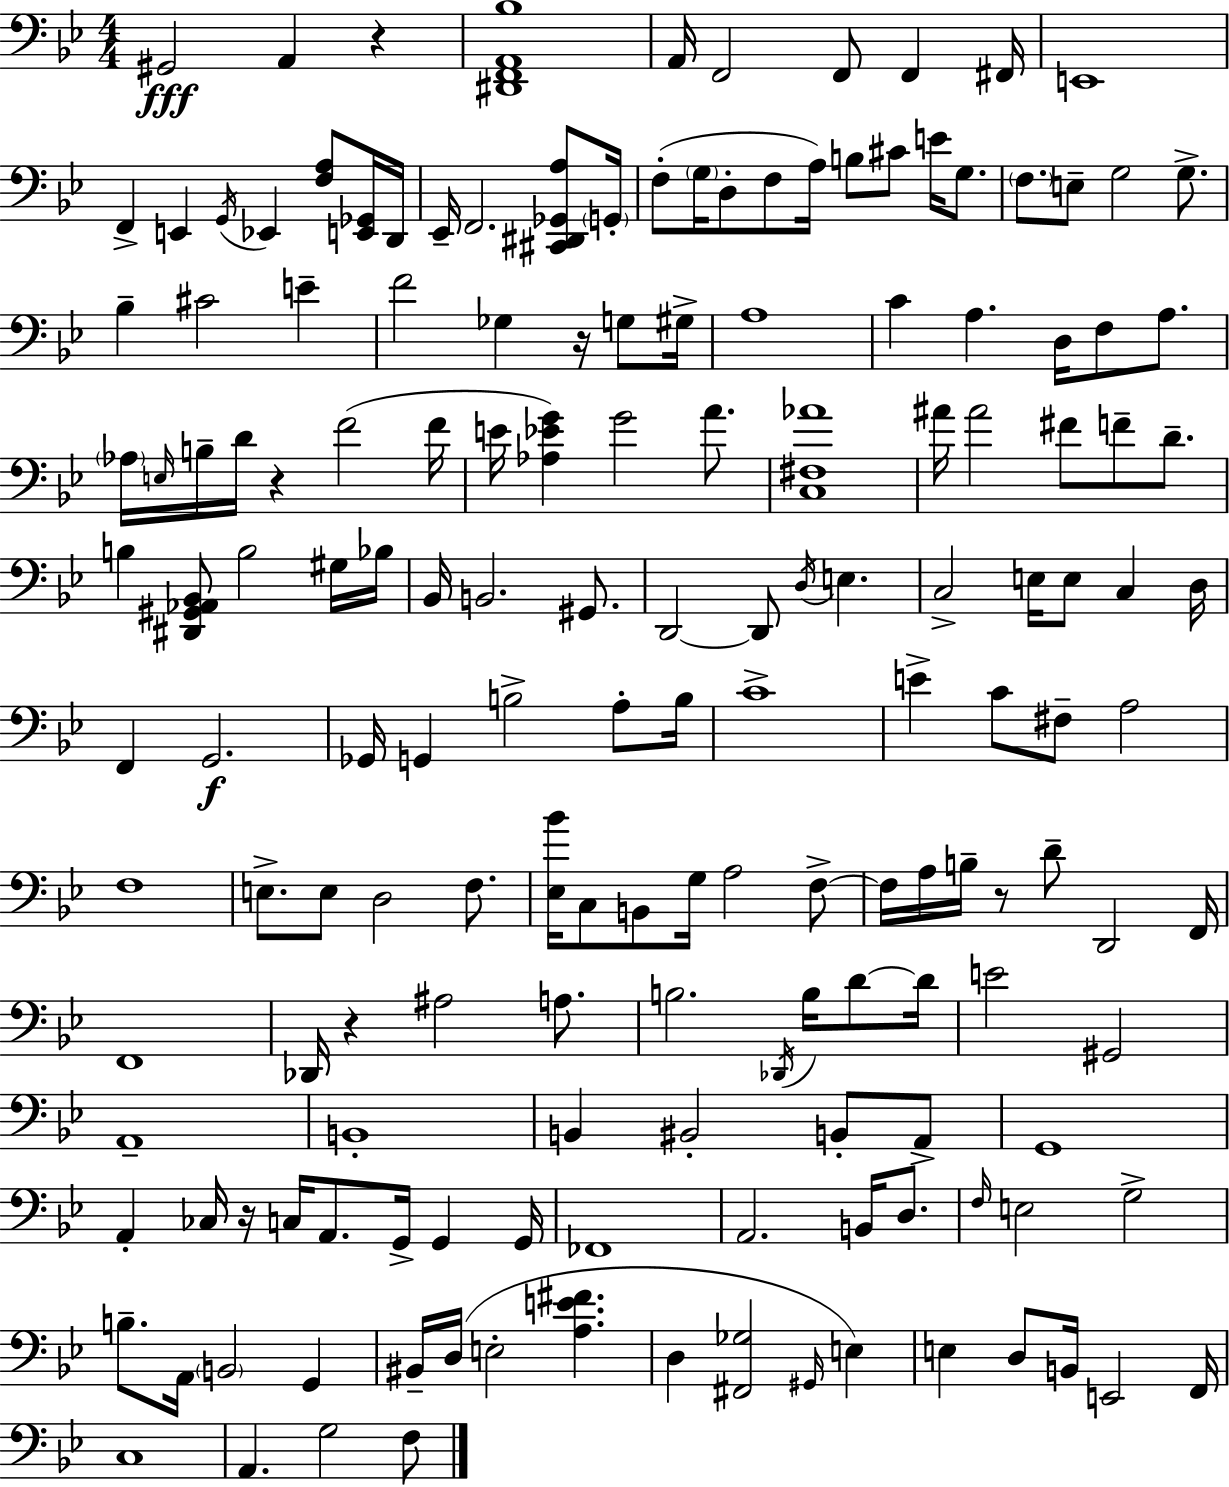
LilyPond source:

{
  \clef bass
  \numericTimeSignature
  \time 4/4
  \key g \minor
  gis,2\fff a,4 r4 | <dis, f, a, bes>1 | a,16 f,2 f,8 f,4 fis,16 | e,1 | \break f,4-> e,4 \acciaccatura { g,16 } ees,4 <f a>8 <e, ges,>16 d,16 | ees,16-- f,2. <cis, dis, ges, a>8 \parenthesize g,16-. | f8-.( \parenthesize g16 d8-. f8 a16) b8 cis'8 e'16 g8. | \parenthesize f8. e8-- g2 g8.-> | \break bes4-- cis'2 e'4-- | f'2 ges4 r16 g8 gis16-> | a1 | c'4 a4. d16 f8 a8. | \break \parenthesize aes16 \grace { e16 } b16-- d'16 r4 f'2( f'16 | e'16 <aes ees' g'>4) g'2 a'8. | <c fis aes'>1 | ais'16 ais'2 fis'8 f'8-- d'8.-- | \break b4 <dis, gis, aes, bes,>8 b2 gis16 bes16 | bes,16 b,2. gis,8. | d,2~ d,8 \acciaccatura { d16 } e4. | c2-> e16 e8 c4 d16 | \break f,4 g,2.\f | ges,16 g,4 b2-> a8-. b16 | c'1-> | e'4-> c'8 fis8-- a2 | \break f1 | e8.-> e8 d2 f8. | <ees bes'>16 c8 b,8 g16 a2 f8->~ | f16 a16 b16-- r8 d'8-- d,2 f,16 | \break f,1 | des,16 r4 ais2 a8. | b2. \acciaccatura { des,16 } b16 d'8~ d'16 | e'2 gis,2 | \break a,1-- | b,1-. | b,4 bis,2-. b,8-. a,8-> | g,1 | \break a,4-. ces16 r16 c16 a,8. g,16-> g,4 g,16 | fes,1 | a,2. b,16 d8. | \grace { f16 } e2 g2-> | \break b8.-- a,16 \parenthesize b,2 g,4 | bis,16-- d16( e2-. <a e' fis'>4. | d4 <fis, ges>2 \grace { gis,16 }) e4 | e4 d8 b,16 e,2 f,16 | \break c1 | a,4. g2 f8 | \bar "|."
}